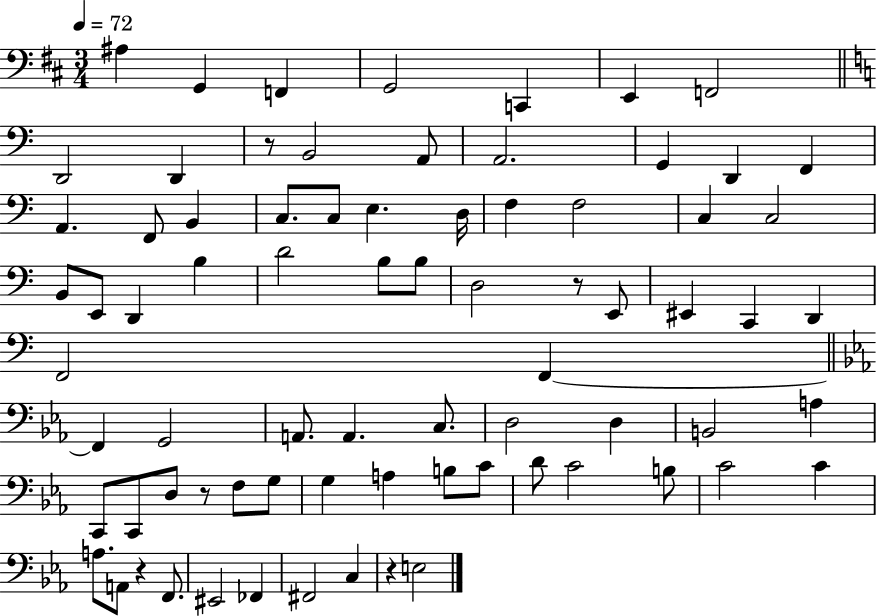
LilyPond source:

{
  \clef bass
  \numericTimeSignature
  \time 3/4
  \key d \major
  \tempo 4 = 72
  ais4 g,4 f,4 | g,2 c,4 | e,4 f,2 | \bar "||" \break \key c \major d,2 d,4 | r8 b,2 a,8 | a,2. | g,4 d,4 f,4 | \break a,4. f,8 b,4 | c8. c8 e4. d16 | f4 f2 | c4 c2 | \break b,8 e,8 d,4 b4 | d'2 b8 b8 | d2 r8 e,8 | eis,4 c,4 d,4 | \break f,2 f,4~ | \bar "||" \break \key ees \major f,4 g,2 | a,8. a,4. c8. | d2 d4 | b,2 a4 | \break c,8 c,8 d8 r8 f8 g8 | g4 a4 b8 c'8 | d'8 c'2 b8 | c'2 c'4 | \break a8. a,8 r4 f,8. | eis,2 fes,4 | fis,2 c4 | r4 e2 | \break \bar "|."
}